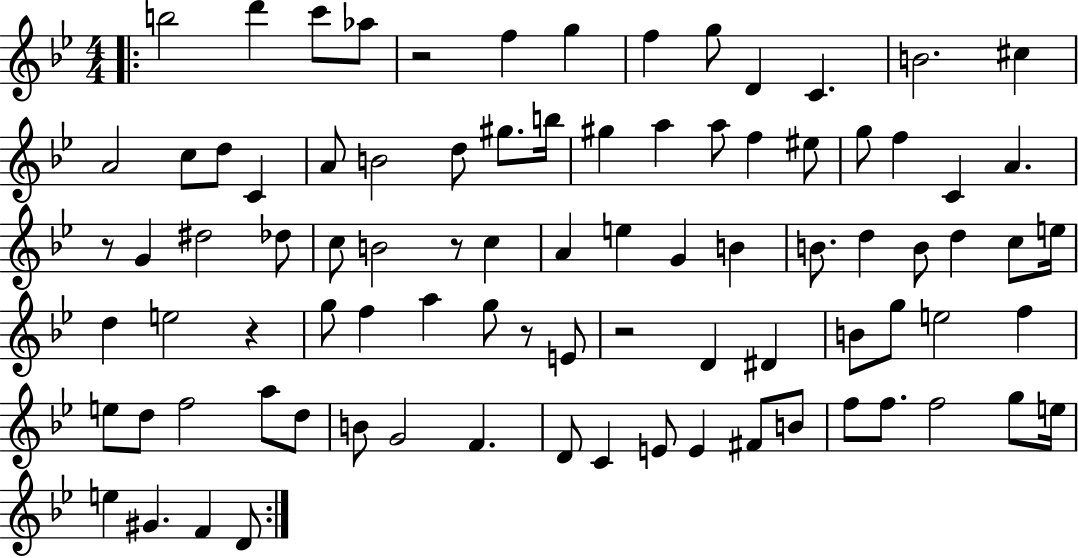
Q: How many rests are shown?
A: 6